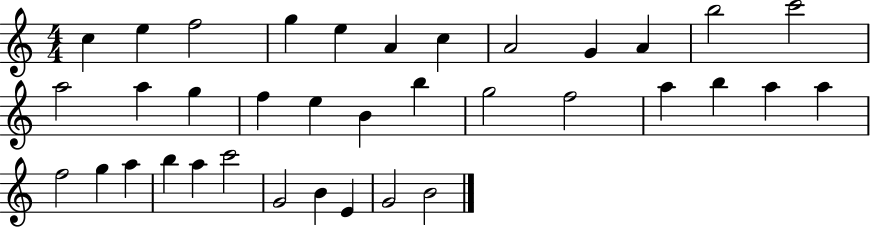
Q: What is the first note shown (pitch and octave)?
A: C5